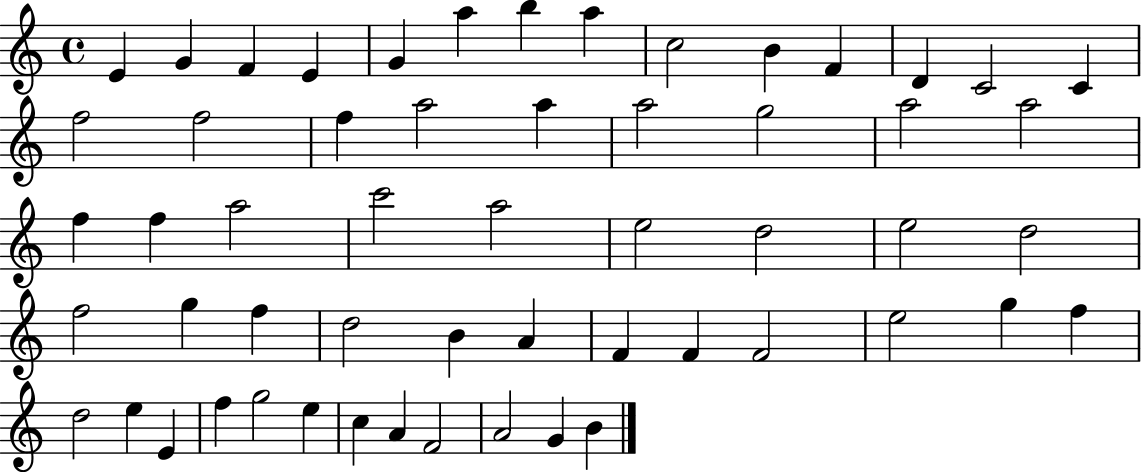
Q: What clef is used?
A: treble